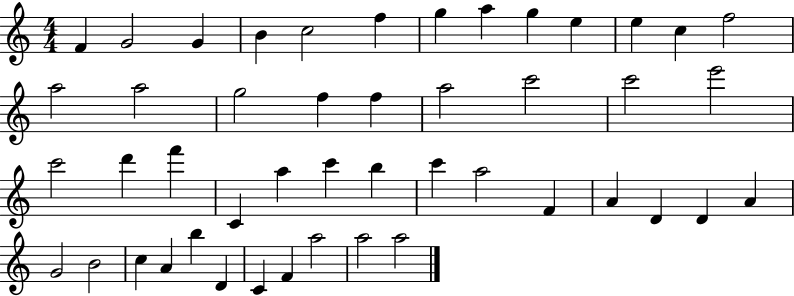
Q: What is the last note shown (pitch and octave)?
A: A5